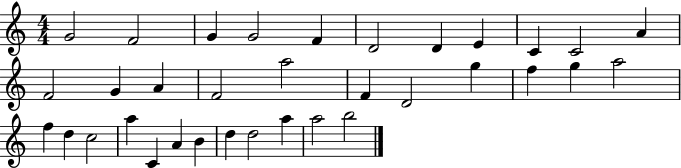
G4/h F4/h G4/q G4/h F4/q D4/h D4/q E4/q C4/q C4/h A4/q F4/h G4/q A4/q F4/h A5/h F4/q D4/h G5/q F5/q G5/q A5/h F5/q D5/q C5/h A5/q C4/q A4/q B4/q D5/q D5/h A5/q A5/h B5/h